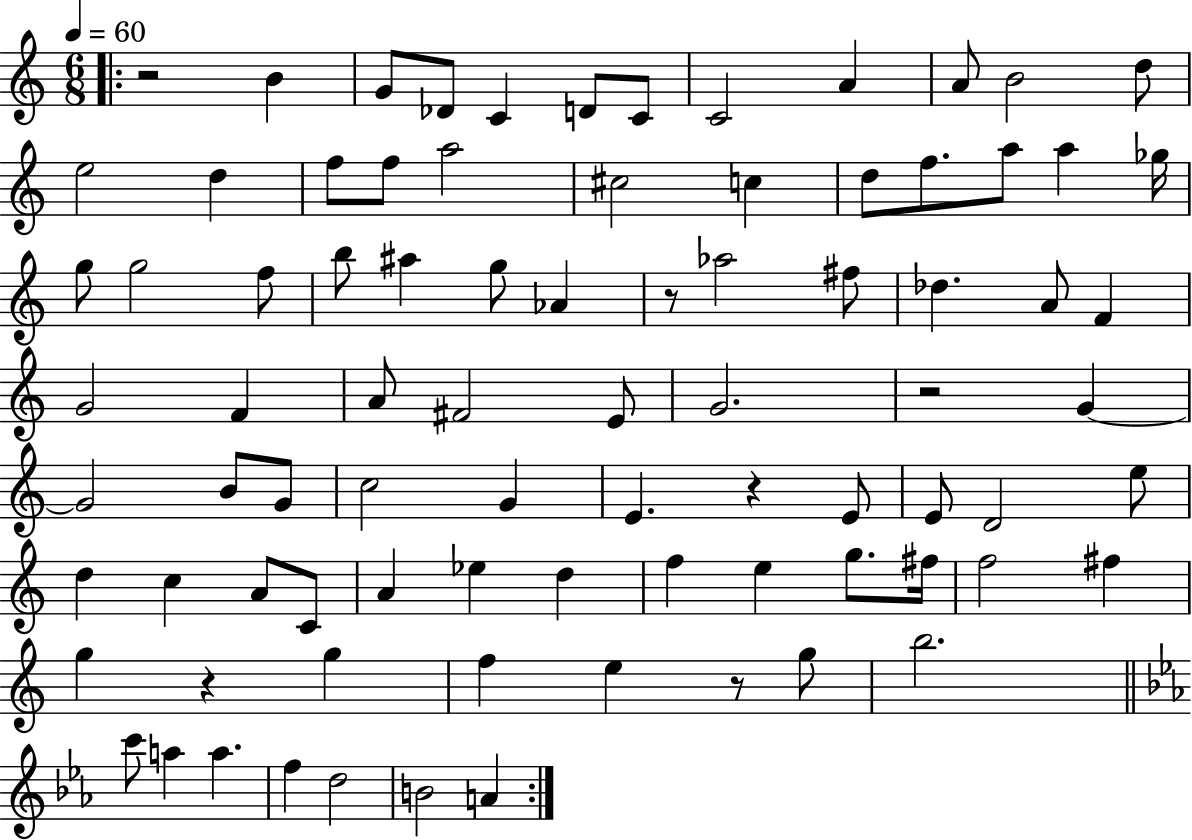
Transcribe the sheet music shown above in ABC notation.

X:1
T:
M:6/8
L:1/8
Q:1/4=60
K:C
|: z4 B2 | G _D C2 =D C | C4 A2 | A B4 d |
e4 d2 | f f a4 | ^c4 =c2 | d f3/2 a a2 _g/2 |
g g4 f | b ^a2 g _A2 | z _a4 ^f | _d3 A F2 |
G4 F2 | A ^F4 E | G6 | z4 G2- |
G4 B G | c4 G2 | E3 z2 E | E D4 e |
d2 c2 A C | A2 _e2 d2 | f2 e2 g3/2 ^f/2 | f4 ^f2 |
g2 z2 g2 | f2 e2 z g | b6 ||
K:Eb
c' =a2 =a3 | f2 d4 | =B4 =A2 :|